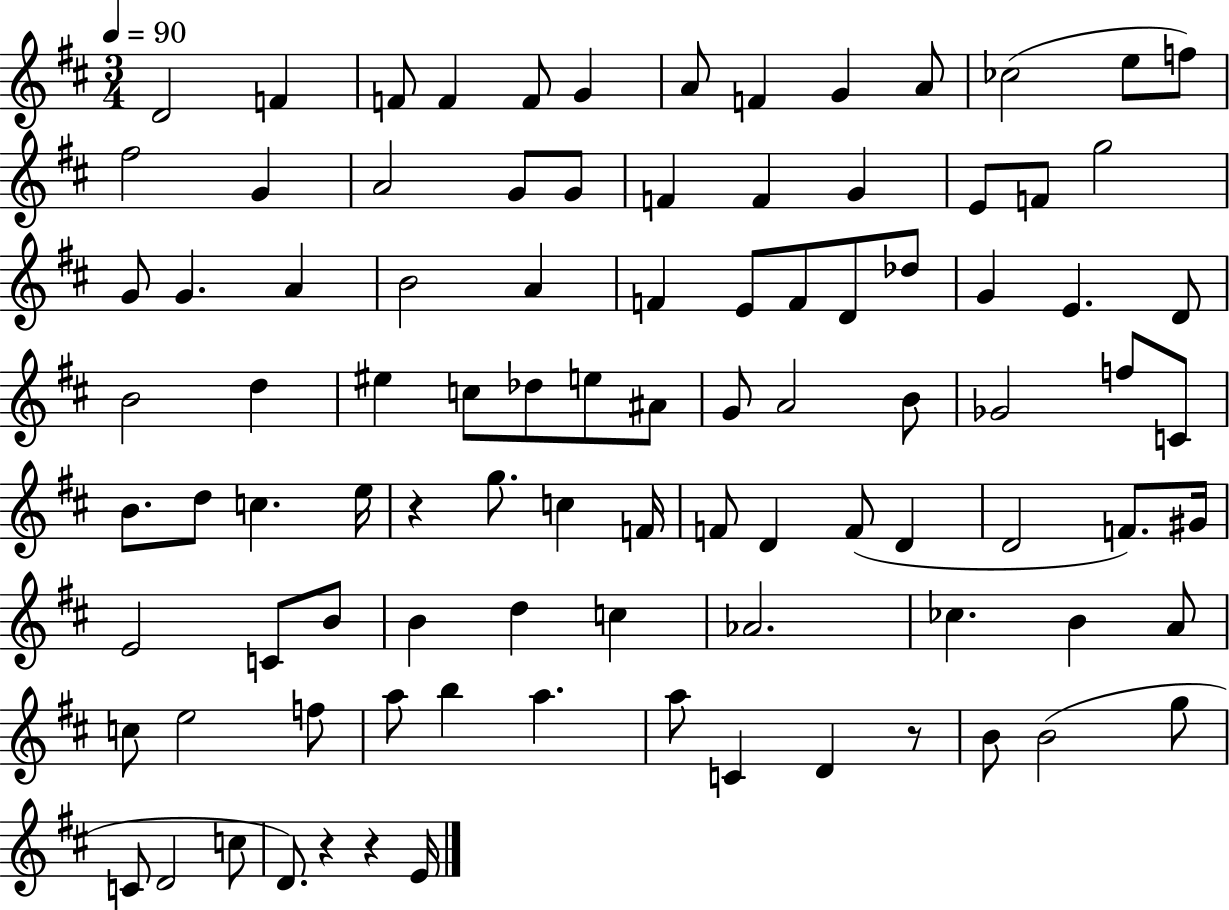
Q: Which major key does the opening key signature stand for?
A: D major